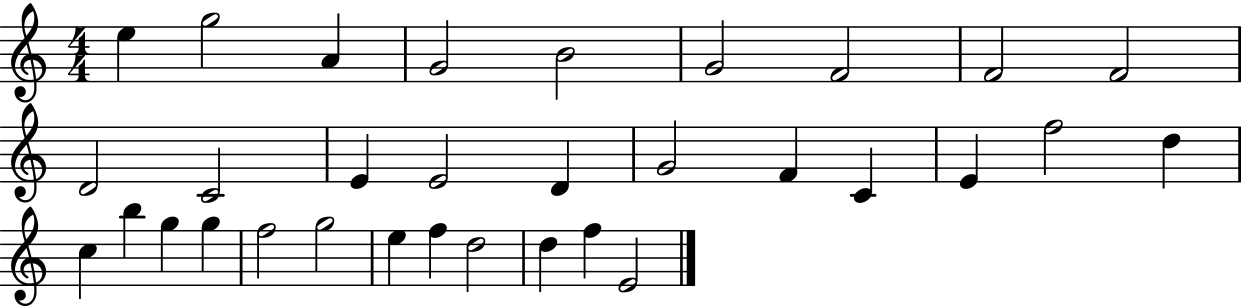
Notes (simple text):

E5/q G5/h A4/q G4/h B4/h G4/h F4/h F4/h F4/h D4/h C4/h E4/q E4/h D4/q G4/h F4/q C4/q E4/q F5/h D5/q C5/q B5/q G5/q G5/q F5/h G5/h E5/q F5/q D5/h D5/q F5/q E4/h